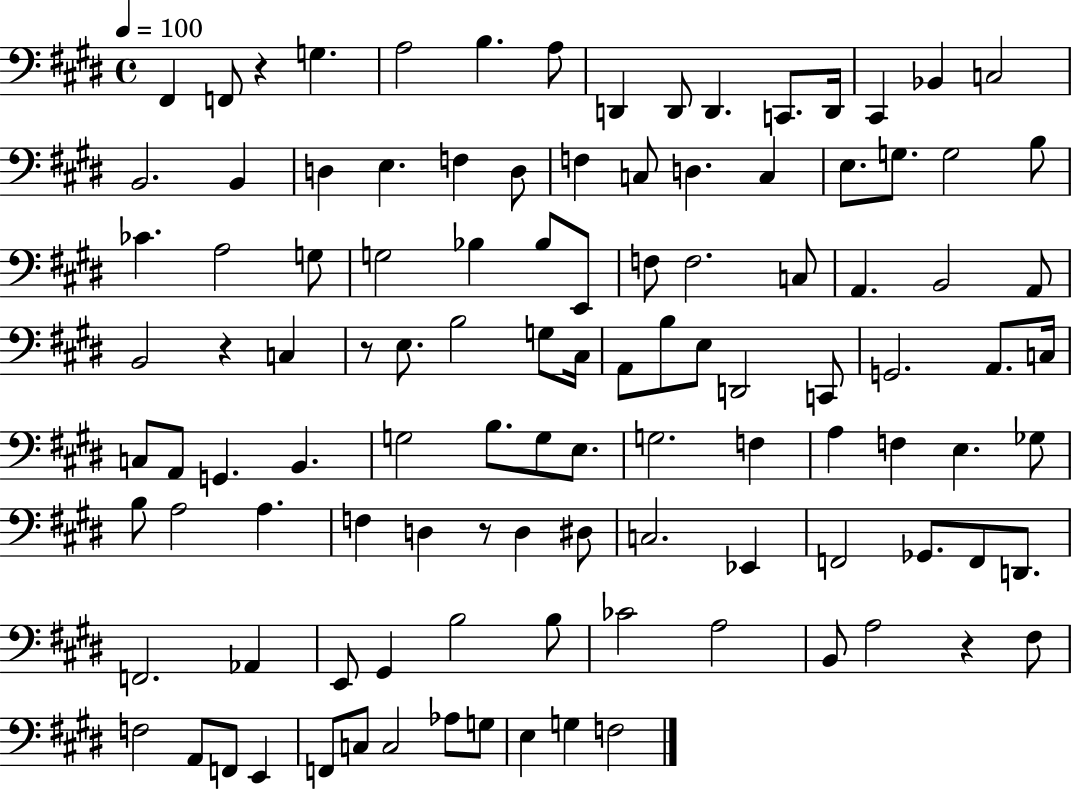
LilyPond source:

{
  \clef bass
  \time 4/4
  \defaultTimeSignature
  \key e \major
  \tempo 4 = 100
  fis,4 f,8 r4 g4. | a2 b4. a8 | d,4 d,8 d,4. c,8. d,16 | cis,4 bes,4 c2 | \break b,2. b,4 | d4 e4. f4 d8 | f4 c8 d4. c4 | e8. g8. g2 b8 | \break ces'4. a2 g8 | g2 bes4 bes8 e,8 | f8 f2. c8 | a,4. b,2 a,8 | \break b,2 r4 c4 | r8 e8. b2 g8 cis16 | a,8 b8 e8 d,2 c,8 | g,2. a,8. c16 | \break c8 a,8 g,4. b,4. | g2 b8. g8 e8. | g2. f4 | a4 f4 e4. ges8 | \break b8 a2 a4. | f4 d4 r8 d4 dis8 | c2. ees,4 | f,2 ges,8. f,8 d,8. | \break f,2. aes,4 | e,8 gis,4 b2 b8 | ces'2 a2 | b,8 a2 r4 fis8 | \break f2 a,8 f,8 e,4 | f,8 c8 c2 aes8 g8 | e4 g4 f2 | \bar "|."
}